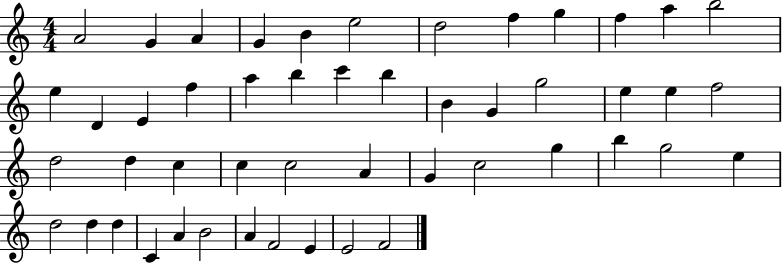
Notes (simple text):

A4/h G4/q A4/q G4/q B4/q E5/h D5/h F5/q G5/q F5/q A5/q B5/h E5/q D4/q E4/q F5/q A5/q B5/q C6/q B5/q B4/q G4/q G5/h E5/q E5/q F5/h D5/h D5/q C5/q C5/q C5/h A4/q G4/q C5/h G5/q B5/q G5/h E5/q D5/h D5/q D5/q C4/q A4/q B4/h A4/q F4/h E4/q E4/h F4/h